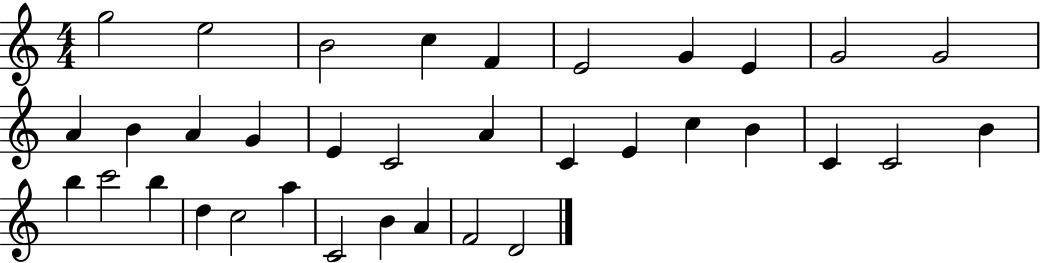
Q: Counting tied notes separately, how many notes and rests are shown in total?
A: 35